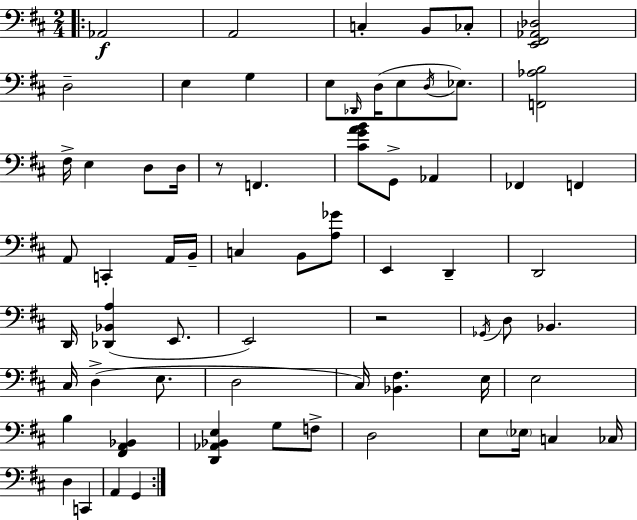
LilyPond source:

{
  \clef bass
  \numericTimeSignature
  \time 2/4
  \key d \major
  \repeat volta 2 { \bar ".|:" aes,2\f | a,2 | c4-. b,8 ces8-. | <e, fis, aes, des>2 | \break d2-- | e4 g4 | e8 \grace { des,16 } d16( e8 \acciaccatura { d16 }) ees8. | <f, aes b>2 | \break fis16-> e4 d8 d16 | r8 f,4. | <cis' g' a' b'>8 g,8-> aes,4 | fes,4 f,4 | \break a,8 c,4-. a,16 b,16-- | c4 b,8 <a ges'>8 | e,4 d,4-- | d,2 | \break d,16 <des, bes, a>4( e,8. | e,2) | r2 | \acciaccatura { ges,16 } d8 bes,4. | \break cis16 d4->( e8. | d2 | cis16) <bes, fis>4. e16 | e2 | \break b4 <fis, a, bes,>4 | <d, aes, bes, e>4 g8 f8-> | d2 | e8 \parenthesize ees16 c4 ces16 | \break d4 c,4 | a,4 g,4 | }
}